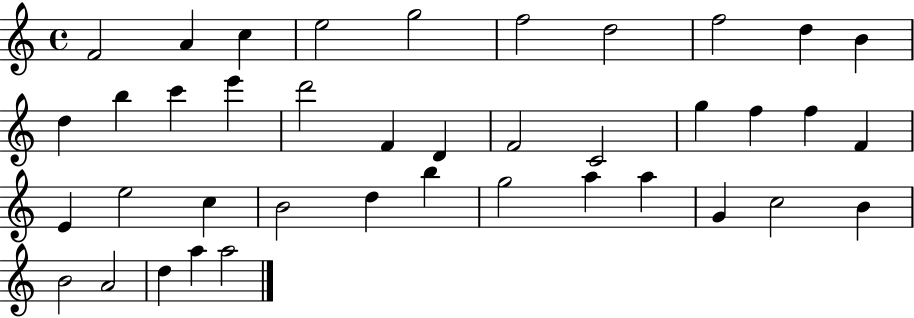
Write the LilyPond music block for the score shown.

{
  \clef treble
  \time 4/4
  \defaultTimeSignature
  \key c \major
  f'2 a'4 c''4 | e''2 g''2 | f''2 d''2 | f''2 d''4 b'4 | \break d''4 b''4 c'''4 e'''4 | d'''2 f'4 d'4 | f'2 c'2 | g''4 f''4 f''4 f'4 | \break e'4 e''2 c''4 | b'2 d''4 b''4 | g''2 a''4 a''4 | g'4 c''2 b'4 | \break b'2 a'2 | d''4 a''4 a''2 | \bar "|."
}